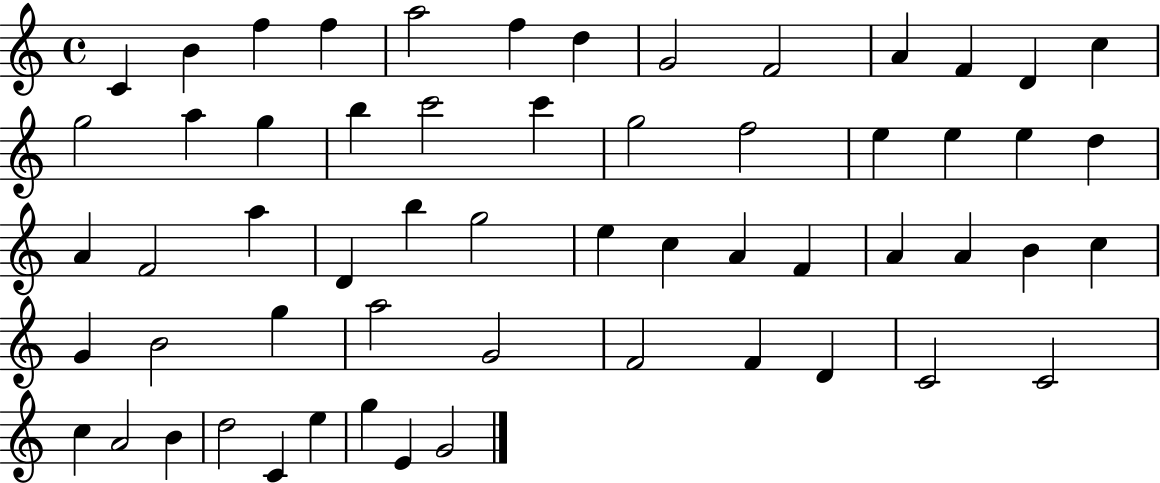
{
  \clef treble
  \time 4/4
  \defaultTimeSignature
  \key c \major
  c'4 b'4 f''4 f''4 | a''2 f''4 d''4 | g'2 f'2 | a'4 f'4 d'4 c''4 | \break g''2 a''4 g''4 | b''4 c'''2 c'''4 | g''2 f''2 | e''4 e''4 e''4 d''4 | \break a'4 f'2 a''4 | d'4 b''4 g''2 | e''4 c''4 a'4 f'4 | a'4 a'4 b'4 c''4 | \break g'4 b'2 g''4 | a''2 g'2 | f'2 f'4 d'4 | c'2 c'2 | \break c''4 a'2 b'4 | d''2 c'4 e''4 | g''4 e'4 g'2 | \bar "|."
}